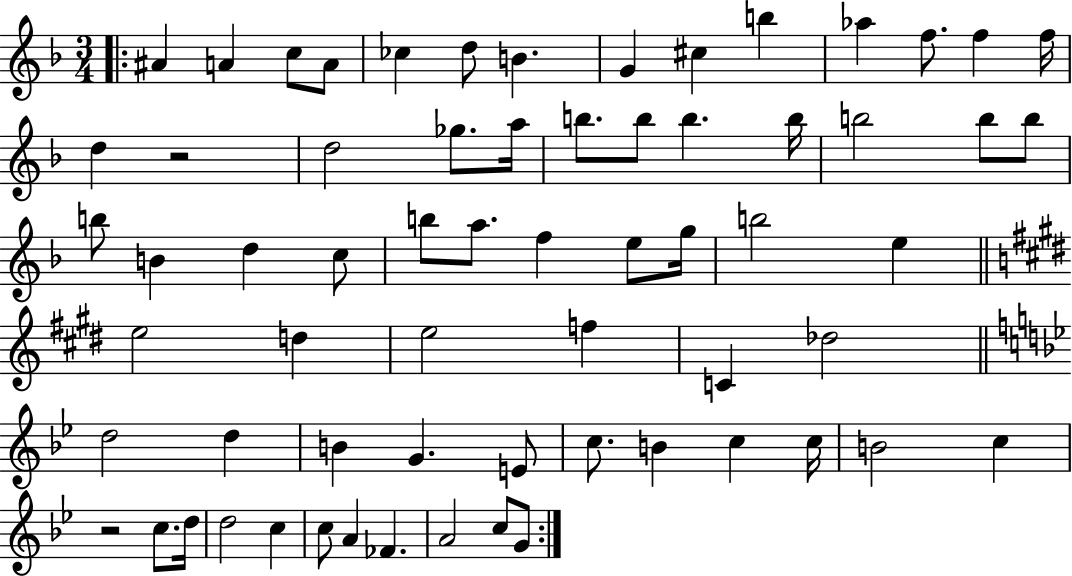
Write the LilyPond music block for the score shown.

{
  \clef treble
  \numericTimeSignature
  \time 3/4
  \key f \major
  \repeat volta 2 { \bar ".|:" ais'4 a'4 c''8 a'8 | ces''4 d''8 b'4. | g'4 cis''4 b''4 | aes''4 f''8. f''4 f''16 | \break d''4 r2 | d''2 ges''8. a''16 | b''8. b''8 b''4. b''16 | b''2 b''8 b''8 | \break b''8 b'4 d''4 c''8 | b''8 a''8. f''4 e''8 g''16 | b''2 e''4 | \bar "||" \break \key e \major e''2 d''4 | e''2 f''4 | c'4 des''2 | \bar "||" \break \key bes \major d''2 d''4 | b'4 g'4. e'8 | c''8. b'4 c''4 c''16 | b'2 c''4 | \break r2 c''8. d''16 | d''2 c''4 | c''8 a'4 fes'4. | a'2 c''8 g'8 | \break }
}